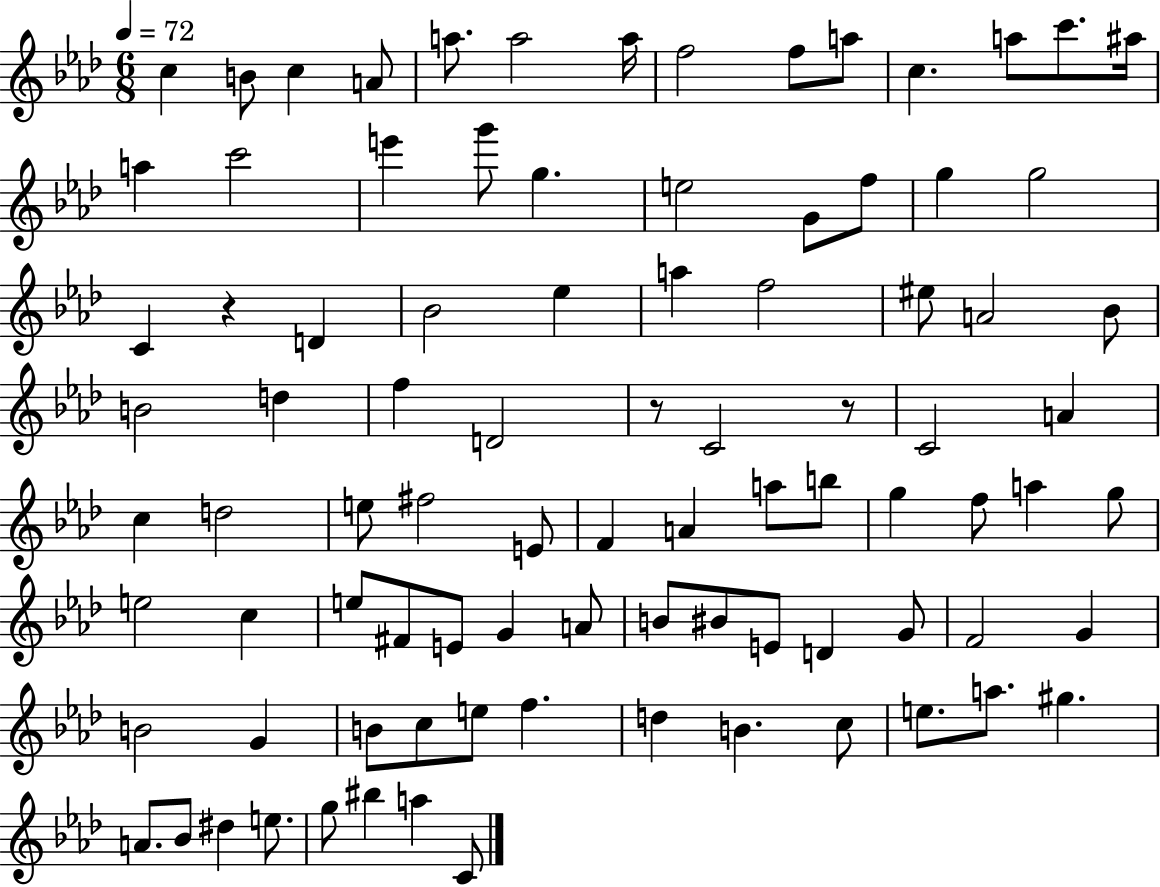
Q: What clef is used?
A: treble